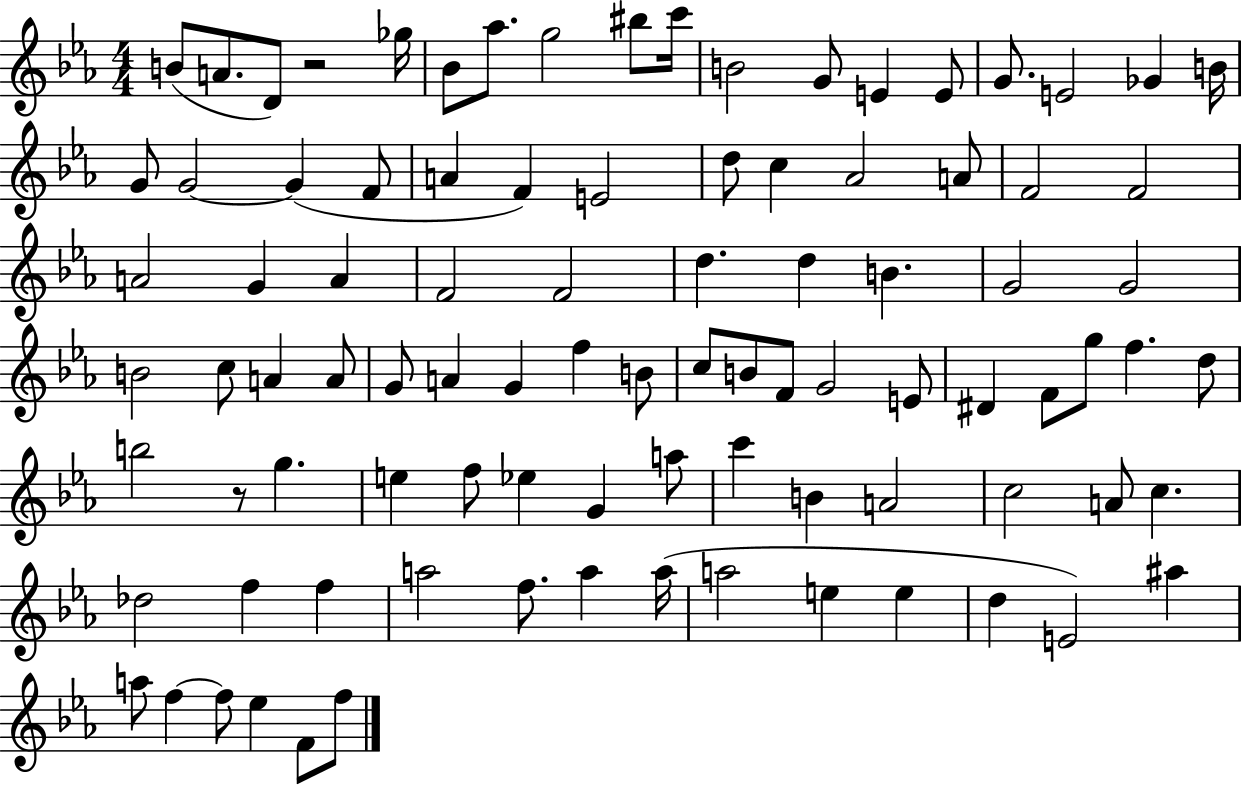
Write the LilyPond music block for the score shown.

{
  \clef treble
  \numericTimeSignature
  \time 4/4
  \key ees \major
  b'8( a'8. d'8) r2 ges''16 | bes'8 aes''8. g''2 bis''8 c'''16 | b'2 g'8 e'4 e'8 | g'8. e'2 ges'4 b'16 | \break g'8 g'2~ g'4( f'8 | a'4 f'4) e'2 | d''8 c''4 aes'2 a'8 | f'2 f'2 | \break a'2 g'4 a'4 | f'2 f'2 | d''4. d''4 b'4. | g'2 g'2 | \break b'2 c''8 a'4 a'8 | g'8 a'4 g'4 f''4 b'8 | c''8 b'8 f'8 g'2 e'8 | dis'4 f'8 g''8 f''4. d''8 | \break b''2 r8 g''4. | e''4 f''8 ees''4 g'4 a''8 | c'''4 b'4 a'2 | c''2 a'8 c''4. | \break des''2 f''4 f''4 | a''2 f''8. a''4 a''16( | a''2 e''4 e''4 | d''4 e'2) ais''4 | \break a''8 f''4~ f''8 ees''4 f'8 f''8 | \bar "|."
}